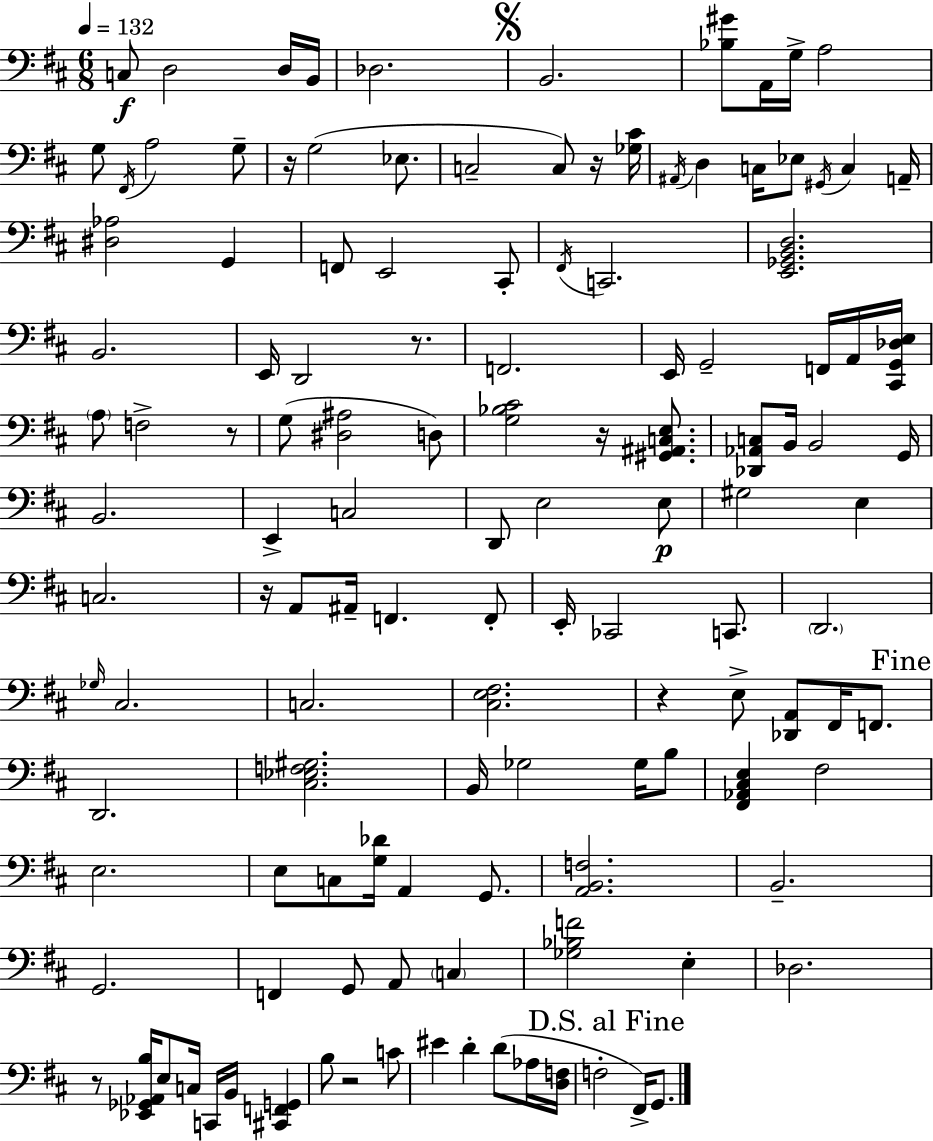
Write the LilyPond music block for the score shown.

{
  \clef bass
  \numericTimeSignature
  \time 6/8
  \key d \major
  \tempo 4 = 132
  c8\f d2 d16 b,16 | des2. | \mark \markup { \musicglyph "scripts.segno" } b,2. | <bes gis'>8 a,16 g16-> a2 | \break g8 \acciaccatura { fis,16 } a2 g8-- | r16 g2( ees8. | c2-- c8) r16 <ges cis'>16 | \acciaccatura { ais,16 } d4 c16 ees8 \acciaccatura { gis,16 } c4 a,16-- | \break <dis aes>2 g,4 | f,8 e,2 cis,8-. | \acciaccatura { fis,16 } c,2. | <e, ges, b, d>2. | \break b,2. | e,16 d,2 r8. | f,2. | e,16 g,2-- f,16 a,16 <cis, g, des e>16 | \break \parenthesize a8 f2-> r8 | g8( <dis ais>2 d8) | <g bes cis'>2 r16 <gis, ais, c e>8. | <des, aes, c>8 b,16 b,2 g,16 | \break b,2. | e,4-> c2 | d,8 e2 e8\p | gis2 e4 | \break c2. | r16 a,8 ais,16-- f,4. f,8-. | e,16-. ces,2 c,8. | \parenthesize d,2. | \break \grace { ges16 } cis2. | c2. | <cis e fis>2. | r4 e8-> <des, a,>8 fis,16 f,8. | \break \once \override Score.RehearsalMark.break-visibility = #begin-of-line-invisible \once \override Score.RehearsalMark.self-alignment-X = #RIGHT \mark "Fine" d,2. | <cis ees f gis>2. | b,16 ges2 ges16 b8 | <fis, aes, cis e>4 fis2 | \break e2. | e8 c8 <g des'>16 a,4 g,8. | <a, b, f>2. | b,2.-- | \break g,2. | f,4 g,8 a,8 \parenthesize c4 | <ges bes f'>2 e4-. | des2. | \break r8 <ees, ges, aes, b>16 e8 c16 c,16 b,16 <cis, f, g,>4 | b8 r2 c'8 | eis'4 d'4-. d'8( aes16 <d f>16 | f2-. fis,16->) g,8. | \break \once \override Score.RehearsalMark.break-visibility = #begin-of-line-invisible \once \override Score.RehearsalMark.self-alignment-X = #RIGHT \mark "D.S. al Fine" \bar "|."
}